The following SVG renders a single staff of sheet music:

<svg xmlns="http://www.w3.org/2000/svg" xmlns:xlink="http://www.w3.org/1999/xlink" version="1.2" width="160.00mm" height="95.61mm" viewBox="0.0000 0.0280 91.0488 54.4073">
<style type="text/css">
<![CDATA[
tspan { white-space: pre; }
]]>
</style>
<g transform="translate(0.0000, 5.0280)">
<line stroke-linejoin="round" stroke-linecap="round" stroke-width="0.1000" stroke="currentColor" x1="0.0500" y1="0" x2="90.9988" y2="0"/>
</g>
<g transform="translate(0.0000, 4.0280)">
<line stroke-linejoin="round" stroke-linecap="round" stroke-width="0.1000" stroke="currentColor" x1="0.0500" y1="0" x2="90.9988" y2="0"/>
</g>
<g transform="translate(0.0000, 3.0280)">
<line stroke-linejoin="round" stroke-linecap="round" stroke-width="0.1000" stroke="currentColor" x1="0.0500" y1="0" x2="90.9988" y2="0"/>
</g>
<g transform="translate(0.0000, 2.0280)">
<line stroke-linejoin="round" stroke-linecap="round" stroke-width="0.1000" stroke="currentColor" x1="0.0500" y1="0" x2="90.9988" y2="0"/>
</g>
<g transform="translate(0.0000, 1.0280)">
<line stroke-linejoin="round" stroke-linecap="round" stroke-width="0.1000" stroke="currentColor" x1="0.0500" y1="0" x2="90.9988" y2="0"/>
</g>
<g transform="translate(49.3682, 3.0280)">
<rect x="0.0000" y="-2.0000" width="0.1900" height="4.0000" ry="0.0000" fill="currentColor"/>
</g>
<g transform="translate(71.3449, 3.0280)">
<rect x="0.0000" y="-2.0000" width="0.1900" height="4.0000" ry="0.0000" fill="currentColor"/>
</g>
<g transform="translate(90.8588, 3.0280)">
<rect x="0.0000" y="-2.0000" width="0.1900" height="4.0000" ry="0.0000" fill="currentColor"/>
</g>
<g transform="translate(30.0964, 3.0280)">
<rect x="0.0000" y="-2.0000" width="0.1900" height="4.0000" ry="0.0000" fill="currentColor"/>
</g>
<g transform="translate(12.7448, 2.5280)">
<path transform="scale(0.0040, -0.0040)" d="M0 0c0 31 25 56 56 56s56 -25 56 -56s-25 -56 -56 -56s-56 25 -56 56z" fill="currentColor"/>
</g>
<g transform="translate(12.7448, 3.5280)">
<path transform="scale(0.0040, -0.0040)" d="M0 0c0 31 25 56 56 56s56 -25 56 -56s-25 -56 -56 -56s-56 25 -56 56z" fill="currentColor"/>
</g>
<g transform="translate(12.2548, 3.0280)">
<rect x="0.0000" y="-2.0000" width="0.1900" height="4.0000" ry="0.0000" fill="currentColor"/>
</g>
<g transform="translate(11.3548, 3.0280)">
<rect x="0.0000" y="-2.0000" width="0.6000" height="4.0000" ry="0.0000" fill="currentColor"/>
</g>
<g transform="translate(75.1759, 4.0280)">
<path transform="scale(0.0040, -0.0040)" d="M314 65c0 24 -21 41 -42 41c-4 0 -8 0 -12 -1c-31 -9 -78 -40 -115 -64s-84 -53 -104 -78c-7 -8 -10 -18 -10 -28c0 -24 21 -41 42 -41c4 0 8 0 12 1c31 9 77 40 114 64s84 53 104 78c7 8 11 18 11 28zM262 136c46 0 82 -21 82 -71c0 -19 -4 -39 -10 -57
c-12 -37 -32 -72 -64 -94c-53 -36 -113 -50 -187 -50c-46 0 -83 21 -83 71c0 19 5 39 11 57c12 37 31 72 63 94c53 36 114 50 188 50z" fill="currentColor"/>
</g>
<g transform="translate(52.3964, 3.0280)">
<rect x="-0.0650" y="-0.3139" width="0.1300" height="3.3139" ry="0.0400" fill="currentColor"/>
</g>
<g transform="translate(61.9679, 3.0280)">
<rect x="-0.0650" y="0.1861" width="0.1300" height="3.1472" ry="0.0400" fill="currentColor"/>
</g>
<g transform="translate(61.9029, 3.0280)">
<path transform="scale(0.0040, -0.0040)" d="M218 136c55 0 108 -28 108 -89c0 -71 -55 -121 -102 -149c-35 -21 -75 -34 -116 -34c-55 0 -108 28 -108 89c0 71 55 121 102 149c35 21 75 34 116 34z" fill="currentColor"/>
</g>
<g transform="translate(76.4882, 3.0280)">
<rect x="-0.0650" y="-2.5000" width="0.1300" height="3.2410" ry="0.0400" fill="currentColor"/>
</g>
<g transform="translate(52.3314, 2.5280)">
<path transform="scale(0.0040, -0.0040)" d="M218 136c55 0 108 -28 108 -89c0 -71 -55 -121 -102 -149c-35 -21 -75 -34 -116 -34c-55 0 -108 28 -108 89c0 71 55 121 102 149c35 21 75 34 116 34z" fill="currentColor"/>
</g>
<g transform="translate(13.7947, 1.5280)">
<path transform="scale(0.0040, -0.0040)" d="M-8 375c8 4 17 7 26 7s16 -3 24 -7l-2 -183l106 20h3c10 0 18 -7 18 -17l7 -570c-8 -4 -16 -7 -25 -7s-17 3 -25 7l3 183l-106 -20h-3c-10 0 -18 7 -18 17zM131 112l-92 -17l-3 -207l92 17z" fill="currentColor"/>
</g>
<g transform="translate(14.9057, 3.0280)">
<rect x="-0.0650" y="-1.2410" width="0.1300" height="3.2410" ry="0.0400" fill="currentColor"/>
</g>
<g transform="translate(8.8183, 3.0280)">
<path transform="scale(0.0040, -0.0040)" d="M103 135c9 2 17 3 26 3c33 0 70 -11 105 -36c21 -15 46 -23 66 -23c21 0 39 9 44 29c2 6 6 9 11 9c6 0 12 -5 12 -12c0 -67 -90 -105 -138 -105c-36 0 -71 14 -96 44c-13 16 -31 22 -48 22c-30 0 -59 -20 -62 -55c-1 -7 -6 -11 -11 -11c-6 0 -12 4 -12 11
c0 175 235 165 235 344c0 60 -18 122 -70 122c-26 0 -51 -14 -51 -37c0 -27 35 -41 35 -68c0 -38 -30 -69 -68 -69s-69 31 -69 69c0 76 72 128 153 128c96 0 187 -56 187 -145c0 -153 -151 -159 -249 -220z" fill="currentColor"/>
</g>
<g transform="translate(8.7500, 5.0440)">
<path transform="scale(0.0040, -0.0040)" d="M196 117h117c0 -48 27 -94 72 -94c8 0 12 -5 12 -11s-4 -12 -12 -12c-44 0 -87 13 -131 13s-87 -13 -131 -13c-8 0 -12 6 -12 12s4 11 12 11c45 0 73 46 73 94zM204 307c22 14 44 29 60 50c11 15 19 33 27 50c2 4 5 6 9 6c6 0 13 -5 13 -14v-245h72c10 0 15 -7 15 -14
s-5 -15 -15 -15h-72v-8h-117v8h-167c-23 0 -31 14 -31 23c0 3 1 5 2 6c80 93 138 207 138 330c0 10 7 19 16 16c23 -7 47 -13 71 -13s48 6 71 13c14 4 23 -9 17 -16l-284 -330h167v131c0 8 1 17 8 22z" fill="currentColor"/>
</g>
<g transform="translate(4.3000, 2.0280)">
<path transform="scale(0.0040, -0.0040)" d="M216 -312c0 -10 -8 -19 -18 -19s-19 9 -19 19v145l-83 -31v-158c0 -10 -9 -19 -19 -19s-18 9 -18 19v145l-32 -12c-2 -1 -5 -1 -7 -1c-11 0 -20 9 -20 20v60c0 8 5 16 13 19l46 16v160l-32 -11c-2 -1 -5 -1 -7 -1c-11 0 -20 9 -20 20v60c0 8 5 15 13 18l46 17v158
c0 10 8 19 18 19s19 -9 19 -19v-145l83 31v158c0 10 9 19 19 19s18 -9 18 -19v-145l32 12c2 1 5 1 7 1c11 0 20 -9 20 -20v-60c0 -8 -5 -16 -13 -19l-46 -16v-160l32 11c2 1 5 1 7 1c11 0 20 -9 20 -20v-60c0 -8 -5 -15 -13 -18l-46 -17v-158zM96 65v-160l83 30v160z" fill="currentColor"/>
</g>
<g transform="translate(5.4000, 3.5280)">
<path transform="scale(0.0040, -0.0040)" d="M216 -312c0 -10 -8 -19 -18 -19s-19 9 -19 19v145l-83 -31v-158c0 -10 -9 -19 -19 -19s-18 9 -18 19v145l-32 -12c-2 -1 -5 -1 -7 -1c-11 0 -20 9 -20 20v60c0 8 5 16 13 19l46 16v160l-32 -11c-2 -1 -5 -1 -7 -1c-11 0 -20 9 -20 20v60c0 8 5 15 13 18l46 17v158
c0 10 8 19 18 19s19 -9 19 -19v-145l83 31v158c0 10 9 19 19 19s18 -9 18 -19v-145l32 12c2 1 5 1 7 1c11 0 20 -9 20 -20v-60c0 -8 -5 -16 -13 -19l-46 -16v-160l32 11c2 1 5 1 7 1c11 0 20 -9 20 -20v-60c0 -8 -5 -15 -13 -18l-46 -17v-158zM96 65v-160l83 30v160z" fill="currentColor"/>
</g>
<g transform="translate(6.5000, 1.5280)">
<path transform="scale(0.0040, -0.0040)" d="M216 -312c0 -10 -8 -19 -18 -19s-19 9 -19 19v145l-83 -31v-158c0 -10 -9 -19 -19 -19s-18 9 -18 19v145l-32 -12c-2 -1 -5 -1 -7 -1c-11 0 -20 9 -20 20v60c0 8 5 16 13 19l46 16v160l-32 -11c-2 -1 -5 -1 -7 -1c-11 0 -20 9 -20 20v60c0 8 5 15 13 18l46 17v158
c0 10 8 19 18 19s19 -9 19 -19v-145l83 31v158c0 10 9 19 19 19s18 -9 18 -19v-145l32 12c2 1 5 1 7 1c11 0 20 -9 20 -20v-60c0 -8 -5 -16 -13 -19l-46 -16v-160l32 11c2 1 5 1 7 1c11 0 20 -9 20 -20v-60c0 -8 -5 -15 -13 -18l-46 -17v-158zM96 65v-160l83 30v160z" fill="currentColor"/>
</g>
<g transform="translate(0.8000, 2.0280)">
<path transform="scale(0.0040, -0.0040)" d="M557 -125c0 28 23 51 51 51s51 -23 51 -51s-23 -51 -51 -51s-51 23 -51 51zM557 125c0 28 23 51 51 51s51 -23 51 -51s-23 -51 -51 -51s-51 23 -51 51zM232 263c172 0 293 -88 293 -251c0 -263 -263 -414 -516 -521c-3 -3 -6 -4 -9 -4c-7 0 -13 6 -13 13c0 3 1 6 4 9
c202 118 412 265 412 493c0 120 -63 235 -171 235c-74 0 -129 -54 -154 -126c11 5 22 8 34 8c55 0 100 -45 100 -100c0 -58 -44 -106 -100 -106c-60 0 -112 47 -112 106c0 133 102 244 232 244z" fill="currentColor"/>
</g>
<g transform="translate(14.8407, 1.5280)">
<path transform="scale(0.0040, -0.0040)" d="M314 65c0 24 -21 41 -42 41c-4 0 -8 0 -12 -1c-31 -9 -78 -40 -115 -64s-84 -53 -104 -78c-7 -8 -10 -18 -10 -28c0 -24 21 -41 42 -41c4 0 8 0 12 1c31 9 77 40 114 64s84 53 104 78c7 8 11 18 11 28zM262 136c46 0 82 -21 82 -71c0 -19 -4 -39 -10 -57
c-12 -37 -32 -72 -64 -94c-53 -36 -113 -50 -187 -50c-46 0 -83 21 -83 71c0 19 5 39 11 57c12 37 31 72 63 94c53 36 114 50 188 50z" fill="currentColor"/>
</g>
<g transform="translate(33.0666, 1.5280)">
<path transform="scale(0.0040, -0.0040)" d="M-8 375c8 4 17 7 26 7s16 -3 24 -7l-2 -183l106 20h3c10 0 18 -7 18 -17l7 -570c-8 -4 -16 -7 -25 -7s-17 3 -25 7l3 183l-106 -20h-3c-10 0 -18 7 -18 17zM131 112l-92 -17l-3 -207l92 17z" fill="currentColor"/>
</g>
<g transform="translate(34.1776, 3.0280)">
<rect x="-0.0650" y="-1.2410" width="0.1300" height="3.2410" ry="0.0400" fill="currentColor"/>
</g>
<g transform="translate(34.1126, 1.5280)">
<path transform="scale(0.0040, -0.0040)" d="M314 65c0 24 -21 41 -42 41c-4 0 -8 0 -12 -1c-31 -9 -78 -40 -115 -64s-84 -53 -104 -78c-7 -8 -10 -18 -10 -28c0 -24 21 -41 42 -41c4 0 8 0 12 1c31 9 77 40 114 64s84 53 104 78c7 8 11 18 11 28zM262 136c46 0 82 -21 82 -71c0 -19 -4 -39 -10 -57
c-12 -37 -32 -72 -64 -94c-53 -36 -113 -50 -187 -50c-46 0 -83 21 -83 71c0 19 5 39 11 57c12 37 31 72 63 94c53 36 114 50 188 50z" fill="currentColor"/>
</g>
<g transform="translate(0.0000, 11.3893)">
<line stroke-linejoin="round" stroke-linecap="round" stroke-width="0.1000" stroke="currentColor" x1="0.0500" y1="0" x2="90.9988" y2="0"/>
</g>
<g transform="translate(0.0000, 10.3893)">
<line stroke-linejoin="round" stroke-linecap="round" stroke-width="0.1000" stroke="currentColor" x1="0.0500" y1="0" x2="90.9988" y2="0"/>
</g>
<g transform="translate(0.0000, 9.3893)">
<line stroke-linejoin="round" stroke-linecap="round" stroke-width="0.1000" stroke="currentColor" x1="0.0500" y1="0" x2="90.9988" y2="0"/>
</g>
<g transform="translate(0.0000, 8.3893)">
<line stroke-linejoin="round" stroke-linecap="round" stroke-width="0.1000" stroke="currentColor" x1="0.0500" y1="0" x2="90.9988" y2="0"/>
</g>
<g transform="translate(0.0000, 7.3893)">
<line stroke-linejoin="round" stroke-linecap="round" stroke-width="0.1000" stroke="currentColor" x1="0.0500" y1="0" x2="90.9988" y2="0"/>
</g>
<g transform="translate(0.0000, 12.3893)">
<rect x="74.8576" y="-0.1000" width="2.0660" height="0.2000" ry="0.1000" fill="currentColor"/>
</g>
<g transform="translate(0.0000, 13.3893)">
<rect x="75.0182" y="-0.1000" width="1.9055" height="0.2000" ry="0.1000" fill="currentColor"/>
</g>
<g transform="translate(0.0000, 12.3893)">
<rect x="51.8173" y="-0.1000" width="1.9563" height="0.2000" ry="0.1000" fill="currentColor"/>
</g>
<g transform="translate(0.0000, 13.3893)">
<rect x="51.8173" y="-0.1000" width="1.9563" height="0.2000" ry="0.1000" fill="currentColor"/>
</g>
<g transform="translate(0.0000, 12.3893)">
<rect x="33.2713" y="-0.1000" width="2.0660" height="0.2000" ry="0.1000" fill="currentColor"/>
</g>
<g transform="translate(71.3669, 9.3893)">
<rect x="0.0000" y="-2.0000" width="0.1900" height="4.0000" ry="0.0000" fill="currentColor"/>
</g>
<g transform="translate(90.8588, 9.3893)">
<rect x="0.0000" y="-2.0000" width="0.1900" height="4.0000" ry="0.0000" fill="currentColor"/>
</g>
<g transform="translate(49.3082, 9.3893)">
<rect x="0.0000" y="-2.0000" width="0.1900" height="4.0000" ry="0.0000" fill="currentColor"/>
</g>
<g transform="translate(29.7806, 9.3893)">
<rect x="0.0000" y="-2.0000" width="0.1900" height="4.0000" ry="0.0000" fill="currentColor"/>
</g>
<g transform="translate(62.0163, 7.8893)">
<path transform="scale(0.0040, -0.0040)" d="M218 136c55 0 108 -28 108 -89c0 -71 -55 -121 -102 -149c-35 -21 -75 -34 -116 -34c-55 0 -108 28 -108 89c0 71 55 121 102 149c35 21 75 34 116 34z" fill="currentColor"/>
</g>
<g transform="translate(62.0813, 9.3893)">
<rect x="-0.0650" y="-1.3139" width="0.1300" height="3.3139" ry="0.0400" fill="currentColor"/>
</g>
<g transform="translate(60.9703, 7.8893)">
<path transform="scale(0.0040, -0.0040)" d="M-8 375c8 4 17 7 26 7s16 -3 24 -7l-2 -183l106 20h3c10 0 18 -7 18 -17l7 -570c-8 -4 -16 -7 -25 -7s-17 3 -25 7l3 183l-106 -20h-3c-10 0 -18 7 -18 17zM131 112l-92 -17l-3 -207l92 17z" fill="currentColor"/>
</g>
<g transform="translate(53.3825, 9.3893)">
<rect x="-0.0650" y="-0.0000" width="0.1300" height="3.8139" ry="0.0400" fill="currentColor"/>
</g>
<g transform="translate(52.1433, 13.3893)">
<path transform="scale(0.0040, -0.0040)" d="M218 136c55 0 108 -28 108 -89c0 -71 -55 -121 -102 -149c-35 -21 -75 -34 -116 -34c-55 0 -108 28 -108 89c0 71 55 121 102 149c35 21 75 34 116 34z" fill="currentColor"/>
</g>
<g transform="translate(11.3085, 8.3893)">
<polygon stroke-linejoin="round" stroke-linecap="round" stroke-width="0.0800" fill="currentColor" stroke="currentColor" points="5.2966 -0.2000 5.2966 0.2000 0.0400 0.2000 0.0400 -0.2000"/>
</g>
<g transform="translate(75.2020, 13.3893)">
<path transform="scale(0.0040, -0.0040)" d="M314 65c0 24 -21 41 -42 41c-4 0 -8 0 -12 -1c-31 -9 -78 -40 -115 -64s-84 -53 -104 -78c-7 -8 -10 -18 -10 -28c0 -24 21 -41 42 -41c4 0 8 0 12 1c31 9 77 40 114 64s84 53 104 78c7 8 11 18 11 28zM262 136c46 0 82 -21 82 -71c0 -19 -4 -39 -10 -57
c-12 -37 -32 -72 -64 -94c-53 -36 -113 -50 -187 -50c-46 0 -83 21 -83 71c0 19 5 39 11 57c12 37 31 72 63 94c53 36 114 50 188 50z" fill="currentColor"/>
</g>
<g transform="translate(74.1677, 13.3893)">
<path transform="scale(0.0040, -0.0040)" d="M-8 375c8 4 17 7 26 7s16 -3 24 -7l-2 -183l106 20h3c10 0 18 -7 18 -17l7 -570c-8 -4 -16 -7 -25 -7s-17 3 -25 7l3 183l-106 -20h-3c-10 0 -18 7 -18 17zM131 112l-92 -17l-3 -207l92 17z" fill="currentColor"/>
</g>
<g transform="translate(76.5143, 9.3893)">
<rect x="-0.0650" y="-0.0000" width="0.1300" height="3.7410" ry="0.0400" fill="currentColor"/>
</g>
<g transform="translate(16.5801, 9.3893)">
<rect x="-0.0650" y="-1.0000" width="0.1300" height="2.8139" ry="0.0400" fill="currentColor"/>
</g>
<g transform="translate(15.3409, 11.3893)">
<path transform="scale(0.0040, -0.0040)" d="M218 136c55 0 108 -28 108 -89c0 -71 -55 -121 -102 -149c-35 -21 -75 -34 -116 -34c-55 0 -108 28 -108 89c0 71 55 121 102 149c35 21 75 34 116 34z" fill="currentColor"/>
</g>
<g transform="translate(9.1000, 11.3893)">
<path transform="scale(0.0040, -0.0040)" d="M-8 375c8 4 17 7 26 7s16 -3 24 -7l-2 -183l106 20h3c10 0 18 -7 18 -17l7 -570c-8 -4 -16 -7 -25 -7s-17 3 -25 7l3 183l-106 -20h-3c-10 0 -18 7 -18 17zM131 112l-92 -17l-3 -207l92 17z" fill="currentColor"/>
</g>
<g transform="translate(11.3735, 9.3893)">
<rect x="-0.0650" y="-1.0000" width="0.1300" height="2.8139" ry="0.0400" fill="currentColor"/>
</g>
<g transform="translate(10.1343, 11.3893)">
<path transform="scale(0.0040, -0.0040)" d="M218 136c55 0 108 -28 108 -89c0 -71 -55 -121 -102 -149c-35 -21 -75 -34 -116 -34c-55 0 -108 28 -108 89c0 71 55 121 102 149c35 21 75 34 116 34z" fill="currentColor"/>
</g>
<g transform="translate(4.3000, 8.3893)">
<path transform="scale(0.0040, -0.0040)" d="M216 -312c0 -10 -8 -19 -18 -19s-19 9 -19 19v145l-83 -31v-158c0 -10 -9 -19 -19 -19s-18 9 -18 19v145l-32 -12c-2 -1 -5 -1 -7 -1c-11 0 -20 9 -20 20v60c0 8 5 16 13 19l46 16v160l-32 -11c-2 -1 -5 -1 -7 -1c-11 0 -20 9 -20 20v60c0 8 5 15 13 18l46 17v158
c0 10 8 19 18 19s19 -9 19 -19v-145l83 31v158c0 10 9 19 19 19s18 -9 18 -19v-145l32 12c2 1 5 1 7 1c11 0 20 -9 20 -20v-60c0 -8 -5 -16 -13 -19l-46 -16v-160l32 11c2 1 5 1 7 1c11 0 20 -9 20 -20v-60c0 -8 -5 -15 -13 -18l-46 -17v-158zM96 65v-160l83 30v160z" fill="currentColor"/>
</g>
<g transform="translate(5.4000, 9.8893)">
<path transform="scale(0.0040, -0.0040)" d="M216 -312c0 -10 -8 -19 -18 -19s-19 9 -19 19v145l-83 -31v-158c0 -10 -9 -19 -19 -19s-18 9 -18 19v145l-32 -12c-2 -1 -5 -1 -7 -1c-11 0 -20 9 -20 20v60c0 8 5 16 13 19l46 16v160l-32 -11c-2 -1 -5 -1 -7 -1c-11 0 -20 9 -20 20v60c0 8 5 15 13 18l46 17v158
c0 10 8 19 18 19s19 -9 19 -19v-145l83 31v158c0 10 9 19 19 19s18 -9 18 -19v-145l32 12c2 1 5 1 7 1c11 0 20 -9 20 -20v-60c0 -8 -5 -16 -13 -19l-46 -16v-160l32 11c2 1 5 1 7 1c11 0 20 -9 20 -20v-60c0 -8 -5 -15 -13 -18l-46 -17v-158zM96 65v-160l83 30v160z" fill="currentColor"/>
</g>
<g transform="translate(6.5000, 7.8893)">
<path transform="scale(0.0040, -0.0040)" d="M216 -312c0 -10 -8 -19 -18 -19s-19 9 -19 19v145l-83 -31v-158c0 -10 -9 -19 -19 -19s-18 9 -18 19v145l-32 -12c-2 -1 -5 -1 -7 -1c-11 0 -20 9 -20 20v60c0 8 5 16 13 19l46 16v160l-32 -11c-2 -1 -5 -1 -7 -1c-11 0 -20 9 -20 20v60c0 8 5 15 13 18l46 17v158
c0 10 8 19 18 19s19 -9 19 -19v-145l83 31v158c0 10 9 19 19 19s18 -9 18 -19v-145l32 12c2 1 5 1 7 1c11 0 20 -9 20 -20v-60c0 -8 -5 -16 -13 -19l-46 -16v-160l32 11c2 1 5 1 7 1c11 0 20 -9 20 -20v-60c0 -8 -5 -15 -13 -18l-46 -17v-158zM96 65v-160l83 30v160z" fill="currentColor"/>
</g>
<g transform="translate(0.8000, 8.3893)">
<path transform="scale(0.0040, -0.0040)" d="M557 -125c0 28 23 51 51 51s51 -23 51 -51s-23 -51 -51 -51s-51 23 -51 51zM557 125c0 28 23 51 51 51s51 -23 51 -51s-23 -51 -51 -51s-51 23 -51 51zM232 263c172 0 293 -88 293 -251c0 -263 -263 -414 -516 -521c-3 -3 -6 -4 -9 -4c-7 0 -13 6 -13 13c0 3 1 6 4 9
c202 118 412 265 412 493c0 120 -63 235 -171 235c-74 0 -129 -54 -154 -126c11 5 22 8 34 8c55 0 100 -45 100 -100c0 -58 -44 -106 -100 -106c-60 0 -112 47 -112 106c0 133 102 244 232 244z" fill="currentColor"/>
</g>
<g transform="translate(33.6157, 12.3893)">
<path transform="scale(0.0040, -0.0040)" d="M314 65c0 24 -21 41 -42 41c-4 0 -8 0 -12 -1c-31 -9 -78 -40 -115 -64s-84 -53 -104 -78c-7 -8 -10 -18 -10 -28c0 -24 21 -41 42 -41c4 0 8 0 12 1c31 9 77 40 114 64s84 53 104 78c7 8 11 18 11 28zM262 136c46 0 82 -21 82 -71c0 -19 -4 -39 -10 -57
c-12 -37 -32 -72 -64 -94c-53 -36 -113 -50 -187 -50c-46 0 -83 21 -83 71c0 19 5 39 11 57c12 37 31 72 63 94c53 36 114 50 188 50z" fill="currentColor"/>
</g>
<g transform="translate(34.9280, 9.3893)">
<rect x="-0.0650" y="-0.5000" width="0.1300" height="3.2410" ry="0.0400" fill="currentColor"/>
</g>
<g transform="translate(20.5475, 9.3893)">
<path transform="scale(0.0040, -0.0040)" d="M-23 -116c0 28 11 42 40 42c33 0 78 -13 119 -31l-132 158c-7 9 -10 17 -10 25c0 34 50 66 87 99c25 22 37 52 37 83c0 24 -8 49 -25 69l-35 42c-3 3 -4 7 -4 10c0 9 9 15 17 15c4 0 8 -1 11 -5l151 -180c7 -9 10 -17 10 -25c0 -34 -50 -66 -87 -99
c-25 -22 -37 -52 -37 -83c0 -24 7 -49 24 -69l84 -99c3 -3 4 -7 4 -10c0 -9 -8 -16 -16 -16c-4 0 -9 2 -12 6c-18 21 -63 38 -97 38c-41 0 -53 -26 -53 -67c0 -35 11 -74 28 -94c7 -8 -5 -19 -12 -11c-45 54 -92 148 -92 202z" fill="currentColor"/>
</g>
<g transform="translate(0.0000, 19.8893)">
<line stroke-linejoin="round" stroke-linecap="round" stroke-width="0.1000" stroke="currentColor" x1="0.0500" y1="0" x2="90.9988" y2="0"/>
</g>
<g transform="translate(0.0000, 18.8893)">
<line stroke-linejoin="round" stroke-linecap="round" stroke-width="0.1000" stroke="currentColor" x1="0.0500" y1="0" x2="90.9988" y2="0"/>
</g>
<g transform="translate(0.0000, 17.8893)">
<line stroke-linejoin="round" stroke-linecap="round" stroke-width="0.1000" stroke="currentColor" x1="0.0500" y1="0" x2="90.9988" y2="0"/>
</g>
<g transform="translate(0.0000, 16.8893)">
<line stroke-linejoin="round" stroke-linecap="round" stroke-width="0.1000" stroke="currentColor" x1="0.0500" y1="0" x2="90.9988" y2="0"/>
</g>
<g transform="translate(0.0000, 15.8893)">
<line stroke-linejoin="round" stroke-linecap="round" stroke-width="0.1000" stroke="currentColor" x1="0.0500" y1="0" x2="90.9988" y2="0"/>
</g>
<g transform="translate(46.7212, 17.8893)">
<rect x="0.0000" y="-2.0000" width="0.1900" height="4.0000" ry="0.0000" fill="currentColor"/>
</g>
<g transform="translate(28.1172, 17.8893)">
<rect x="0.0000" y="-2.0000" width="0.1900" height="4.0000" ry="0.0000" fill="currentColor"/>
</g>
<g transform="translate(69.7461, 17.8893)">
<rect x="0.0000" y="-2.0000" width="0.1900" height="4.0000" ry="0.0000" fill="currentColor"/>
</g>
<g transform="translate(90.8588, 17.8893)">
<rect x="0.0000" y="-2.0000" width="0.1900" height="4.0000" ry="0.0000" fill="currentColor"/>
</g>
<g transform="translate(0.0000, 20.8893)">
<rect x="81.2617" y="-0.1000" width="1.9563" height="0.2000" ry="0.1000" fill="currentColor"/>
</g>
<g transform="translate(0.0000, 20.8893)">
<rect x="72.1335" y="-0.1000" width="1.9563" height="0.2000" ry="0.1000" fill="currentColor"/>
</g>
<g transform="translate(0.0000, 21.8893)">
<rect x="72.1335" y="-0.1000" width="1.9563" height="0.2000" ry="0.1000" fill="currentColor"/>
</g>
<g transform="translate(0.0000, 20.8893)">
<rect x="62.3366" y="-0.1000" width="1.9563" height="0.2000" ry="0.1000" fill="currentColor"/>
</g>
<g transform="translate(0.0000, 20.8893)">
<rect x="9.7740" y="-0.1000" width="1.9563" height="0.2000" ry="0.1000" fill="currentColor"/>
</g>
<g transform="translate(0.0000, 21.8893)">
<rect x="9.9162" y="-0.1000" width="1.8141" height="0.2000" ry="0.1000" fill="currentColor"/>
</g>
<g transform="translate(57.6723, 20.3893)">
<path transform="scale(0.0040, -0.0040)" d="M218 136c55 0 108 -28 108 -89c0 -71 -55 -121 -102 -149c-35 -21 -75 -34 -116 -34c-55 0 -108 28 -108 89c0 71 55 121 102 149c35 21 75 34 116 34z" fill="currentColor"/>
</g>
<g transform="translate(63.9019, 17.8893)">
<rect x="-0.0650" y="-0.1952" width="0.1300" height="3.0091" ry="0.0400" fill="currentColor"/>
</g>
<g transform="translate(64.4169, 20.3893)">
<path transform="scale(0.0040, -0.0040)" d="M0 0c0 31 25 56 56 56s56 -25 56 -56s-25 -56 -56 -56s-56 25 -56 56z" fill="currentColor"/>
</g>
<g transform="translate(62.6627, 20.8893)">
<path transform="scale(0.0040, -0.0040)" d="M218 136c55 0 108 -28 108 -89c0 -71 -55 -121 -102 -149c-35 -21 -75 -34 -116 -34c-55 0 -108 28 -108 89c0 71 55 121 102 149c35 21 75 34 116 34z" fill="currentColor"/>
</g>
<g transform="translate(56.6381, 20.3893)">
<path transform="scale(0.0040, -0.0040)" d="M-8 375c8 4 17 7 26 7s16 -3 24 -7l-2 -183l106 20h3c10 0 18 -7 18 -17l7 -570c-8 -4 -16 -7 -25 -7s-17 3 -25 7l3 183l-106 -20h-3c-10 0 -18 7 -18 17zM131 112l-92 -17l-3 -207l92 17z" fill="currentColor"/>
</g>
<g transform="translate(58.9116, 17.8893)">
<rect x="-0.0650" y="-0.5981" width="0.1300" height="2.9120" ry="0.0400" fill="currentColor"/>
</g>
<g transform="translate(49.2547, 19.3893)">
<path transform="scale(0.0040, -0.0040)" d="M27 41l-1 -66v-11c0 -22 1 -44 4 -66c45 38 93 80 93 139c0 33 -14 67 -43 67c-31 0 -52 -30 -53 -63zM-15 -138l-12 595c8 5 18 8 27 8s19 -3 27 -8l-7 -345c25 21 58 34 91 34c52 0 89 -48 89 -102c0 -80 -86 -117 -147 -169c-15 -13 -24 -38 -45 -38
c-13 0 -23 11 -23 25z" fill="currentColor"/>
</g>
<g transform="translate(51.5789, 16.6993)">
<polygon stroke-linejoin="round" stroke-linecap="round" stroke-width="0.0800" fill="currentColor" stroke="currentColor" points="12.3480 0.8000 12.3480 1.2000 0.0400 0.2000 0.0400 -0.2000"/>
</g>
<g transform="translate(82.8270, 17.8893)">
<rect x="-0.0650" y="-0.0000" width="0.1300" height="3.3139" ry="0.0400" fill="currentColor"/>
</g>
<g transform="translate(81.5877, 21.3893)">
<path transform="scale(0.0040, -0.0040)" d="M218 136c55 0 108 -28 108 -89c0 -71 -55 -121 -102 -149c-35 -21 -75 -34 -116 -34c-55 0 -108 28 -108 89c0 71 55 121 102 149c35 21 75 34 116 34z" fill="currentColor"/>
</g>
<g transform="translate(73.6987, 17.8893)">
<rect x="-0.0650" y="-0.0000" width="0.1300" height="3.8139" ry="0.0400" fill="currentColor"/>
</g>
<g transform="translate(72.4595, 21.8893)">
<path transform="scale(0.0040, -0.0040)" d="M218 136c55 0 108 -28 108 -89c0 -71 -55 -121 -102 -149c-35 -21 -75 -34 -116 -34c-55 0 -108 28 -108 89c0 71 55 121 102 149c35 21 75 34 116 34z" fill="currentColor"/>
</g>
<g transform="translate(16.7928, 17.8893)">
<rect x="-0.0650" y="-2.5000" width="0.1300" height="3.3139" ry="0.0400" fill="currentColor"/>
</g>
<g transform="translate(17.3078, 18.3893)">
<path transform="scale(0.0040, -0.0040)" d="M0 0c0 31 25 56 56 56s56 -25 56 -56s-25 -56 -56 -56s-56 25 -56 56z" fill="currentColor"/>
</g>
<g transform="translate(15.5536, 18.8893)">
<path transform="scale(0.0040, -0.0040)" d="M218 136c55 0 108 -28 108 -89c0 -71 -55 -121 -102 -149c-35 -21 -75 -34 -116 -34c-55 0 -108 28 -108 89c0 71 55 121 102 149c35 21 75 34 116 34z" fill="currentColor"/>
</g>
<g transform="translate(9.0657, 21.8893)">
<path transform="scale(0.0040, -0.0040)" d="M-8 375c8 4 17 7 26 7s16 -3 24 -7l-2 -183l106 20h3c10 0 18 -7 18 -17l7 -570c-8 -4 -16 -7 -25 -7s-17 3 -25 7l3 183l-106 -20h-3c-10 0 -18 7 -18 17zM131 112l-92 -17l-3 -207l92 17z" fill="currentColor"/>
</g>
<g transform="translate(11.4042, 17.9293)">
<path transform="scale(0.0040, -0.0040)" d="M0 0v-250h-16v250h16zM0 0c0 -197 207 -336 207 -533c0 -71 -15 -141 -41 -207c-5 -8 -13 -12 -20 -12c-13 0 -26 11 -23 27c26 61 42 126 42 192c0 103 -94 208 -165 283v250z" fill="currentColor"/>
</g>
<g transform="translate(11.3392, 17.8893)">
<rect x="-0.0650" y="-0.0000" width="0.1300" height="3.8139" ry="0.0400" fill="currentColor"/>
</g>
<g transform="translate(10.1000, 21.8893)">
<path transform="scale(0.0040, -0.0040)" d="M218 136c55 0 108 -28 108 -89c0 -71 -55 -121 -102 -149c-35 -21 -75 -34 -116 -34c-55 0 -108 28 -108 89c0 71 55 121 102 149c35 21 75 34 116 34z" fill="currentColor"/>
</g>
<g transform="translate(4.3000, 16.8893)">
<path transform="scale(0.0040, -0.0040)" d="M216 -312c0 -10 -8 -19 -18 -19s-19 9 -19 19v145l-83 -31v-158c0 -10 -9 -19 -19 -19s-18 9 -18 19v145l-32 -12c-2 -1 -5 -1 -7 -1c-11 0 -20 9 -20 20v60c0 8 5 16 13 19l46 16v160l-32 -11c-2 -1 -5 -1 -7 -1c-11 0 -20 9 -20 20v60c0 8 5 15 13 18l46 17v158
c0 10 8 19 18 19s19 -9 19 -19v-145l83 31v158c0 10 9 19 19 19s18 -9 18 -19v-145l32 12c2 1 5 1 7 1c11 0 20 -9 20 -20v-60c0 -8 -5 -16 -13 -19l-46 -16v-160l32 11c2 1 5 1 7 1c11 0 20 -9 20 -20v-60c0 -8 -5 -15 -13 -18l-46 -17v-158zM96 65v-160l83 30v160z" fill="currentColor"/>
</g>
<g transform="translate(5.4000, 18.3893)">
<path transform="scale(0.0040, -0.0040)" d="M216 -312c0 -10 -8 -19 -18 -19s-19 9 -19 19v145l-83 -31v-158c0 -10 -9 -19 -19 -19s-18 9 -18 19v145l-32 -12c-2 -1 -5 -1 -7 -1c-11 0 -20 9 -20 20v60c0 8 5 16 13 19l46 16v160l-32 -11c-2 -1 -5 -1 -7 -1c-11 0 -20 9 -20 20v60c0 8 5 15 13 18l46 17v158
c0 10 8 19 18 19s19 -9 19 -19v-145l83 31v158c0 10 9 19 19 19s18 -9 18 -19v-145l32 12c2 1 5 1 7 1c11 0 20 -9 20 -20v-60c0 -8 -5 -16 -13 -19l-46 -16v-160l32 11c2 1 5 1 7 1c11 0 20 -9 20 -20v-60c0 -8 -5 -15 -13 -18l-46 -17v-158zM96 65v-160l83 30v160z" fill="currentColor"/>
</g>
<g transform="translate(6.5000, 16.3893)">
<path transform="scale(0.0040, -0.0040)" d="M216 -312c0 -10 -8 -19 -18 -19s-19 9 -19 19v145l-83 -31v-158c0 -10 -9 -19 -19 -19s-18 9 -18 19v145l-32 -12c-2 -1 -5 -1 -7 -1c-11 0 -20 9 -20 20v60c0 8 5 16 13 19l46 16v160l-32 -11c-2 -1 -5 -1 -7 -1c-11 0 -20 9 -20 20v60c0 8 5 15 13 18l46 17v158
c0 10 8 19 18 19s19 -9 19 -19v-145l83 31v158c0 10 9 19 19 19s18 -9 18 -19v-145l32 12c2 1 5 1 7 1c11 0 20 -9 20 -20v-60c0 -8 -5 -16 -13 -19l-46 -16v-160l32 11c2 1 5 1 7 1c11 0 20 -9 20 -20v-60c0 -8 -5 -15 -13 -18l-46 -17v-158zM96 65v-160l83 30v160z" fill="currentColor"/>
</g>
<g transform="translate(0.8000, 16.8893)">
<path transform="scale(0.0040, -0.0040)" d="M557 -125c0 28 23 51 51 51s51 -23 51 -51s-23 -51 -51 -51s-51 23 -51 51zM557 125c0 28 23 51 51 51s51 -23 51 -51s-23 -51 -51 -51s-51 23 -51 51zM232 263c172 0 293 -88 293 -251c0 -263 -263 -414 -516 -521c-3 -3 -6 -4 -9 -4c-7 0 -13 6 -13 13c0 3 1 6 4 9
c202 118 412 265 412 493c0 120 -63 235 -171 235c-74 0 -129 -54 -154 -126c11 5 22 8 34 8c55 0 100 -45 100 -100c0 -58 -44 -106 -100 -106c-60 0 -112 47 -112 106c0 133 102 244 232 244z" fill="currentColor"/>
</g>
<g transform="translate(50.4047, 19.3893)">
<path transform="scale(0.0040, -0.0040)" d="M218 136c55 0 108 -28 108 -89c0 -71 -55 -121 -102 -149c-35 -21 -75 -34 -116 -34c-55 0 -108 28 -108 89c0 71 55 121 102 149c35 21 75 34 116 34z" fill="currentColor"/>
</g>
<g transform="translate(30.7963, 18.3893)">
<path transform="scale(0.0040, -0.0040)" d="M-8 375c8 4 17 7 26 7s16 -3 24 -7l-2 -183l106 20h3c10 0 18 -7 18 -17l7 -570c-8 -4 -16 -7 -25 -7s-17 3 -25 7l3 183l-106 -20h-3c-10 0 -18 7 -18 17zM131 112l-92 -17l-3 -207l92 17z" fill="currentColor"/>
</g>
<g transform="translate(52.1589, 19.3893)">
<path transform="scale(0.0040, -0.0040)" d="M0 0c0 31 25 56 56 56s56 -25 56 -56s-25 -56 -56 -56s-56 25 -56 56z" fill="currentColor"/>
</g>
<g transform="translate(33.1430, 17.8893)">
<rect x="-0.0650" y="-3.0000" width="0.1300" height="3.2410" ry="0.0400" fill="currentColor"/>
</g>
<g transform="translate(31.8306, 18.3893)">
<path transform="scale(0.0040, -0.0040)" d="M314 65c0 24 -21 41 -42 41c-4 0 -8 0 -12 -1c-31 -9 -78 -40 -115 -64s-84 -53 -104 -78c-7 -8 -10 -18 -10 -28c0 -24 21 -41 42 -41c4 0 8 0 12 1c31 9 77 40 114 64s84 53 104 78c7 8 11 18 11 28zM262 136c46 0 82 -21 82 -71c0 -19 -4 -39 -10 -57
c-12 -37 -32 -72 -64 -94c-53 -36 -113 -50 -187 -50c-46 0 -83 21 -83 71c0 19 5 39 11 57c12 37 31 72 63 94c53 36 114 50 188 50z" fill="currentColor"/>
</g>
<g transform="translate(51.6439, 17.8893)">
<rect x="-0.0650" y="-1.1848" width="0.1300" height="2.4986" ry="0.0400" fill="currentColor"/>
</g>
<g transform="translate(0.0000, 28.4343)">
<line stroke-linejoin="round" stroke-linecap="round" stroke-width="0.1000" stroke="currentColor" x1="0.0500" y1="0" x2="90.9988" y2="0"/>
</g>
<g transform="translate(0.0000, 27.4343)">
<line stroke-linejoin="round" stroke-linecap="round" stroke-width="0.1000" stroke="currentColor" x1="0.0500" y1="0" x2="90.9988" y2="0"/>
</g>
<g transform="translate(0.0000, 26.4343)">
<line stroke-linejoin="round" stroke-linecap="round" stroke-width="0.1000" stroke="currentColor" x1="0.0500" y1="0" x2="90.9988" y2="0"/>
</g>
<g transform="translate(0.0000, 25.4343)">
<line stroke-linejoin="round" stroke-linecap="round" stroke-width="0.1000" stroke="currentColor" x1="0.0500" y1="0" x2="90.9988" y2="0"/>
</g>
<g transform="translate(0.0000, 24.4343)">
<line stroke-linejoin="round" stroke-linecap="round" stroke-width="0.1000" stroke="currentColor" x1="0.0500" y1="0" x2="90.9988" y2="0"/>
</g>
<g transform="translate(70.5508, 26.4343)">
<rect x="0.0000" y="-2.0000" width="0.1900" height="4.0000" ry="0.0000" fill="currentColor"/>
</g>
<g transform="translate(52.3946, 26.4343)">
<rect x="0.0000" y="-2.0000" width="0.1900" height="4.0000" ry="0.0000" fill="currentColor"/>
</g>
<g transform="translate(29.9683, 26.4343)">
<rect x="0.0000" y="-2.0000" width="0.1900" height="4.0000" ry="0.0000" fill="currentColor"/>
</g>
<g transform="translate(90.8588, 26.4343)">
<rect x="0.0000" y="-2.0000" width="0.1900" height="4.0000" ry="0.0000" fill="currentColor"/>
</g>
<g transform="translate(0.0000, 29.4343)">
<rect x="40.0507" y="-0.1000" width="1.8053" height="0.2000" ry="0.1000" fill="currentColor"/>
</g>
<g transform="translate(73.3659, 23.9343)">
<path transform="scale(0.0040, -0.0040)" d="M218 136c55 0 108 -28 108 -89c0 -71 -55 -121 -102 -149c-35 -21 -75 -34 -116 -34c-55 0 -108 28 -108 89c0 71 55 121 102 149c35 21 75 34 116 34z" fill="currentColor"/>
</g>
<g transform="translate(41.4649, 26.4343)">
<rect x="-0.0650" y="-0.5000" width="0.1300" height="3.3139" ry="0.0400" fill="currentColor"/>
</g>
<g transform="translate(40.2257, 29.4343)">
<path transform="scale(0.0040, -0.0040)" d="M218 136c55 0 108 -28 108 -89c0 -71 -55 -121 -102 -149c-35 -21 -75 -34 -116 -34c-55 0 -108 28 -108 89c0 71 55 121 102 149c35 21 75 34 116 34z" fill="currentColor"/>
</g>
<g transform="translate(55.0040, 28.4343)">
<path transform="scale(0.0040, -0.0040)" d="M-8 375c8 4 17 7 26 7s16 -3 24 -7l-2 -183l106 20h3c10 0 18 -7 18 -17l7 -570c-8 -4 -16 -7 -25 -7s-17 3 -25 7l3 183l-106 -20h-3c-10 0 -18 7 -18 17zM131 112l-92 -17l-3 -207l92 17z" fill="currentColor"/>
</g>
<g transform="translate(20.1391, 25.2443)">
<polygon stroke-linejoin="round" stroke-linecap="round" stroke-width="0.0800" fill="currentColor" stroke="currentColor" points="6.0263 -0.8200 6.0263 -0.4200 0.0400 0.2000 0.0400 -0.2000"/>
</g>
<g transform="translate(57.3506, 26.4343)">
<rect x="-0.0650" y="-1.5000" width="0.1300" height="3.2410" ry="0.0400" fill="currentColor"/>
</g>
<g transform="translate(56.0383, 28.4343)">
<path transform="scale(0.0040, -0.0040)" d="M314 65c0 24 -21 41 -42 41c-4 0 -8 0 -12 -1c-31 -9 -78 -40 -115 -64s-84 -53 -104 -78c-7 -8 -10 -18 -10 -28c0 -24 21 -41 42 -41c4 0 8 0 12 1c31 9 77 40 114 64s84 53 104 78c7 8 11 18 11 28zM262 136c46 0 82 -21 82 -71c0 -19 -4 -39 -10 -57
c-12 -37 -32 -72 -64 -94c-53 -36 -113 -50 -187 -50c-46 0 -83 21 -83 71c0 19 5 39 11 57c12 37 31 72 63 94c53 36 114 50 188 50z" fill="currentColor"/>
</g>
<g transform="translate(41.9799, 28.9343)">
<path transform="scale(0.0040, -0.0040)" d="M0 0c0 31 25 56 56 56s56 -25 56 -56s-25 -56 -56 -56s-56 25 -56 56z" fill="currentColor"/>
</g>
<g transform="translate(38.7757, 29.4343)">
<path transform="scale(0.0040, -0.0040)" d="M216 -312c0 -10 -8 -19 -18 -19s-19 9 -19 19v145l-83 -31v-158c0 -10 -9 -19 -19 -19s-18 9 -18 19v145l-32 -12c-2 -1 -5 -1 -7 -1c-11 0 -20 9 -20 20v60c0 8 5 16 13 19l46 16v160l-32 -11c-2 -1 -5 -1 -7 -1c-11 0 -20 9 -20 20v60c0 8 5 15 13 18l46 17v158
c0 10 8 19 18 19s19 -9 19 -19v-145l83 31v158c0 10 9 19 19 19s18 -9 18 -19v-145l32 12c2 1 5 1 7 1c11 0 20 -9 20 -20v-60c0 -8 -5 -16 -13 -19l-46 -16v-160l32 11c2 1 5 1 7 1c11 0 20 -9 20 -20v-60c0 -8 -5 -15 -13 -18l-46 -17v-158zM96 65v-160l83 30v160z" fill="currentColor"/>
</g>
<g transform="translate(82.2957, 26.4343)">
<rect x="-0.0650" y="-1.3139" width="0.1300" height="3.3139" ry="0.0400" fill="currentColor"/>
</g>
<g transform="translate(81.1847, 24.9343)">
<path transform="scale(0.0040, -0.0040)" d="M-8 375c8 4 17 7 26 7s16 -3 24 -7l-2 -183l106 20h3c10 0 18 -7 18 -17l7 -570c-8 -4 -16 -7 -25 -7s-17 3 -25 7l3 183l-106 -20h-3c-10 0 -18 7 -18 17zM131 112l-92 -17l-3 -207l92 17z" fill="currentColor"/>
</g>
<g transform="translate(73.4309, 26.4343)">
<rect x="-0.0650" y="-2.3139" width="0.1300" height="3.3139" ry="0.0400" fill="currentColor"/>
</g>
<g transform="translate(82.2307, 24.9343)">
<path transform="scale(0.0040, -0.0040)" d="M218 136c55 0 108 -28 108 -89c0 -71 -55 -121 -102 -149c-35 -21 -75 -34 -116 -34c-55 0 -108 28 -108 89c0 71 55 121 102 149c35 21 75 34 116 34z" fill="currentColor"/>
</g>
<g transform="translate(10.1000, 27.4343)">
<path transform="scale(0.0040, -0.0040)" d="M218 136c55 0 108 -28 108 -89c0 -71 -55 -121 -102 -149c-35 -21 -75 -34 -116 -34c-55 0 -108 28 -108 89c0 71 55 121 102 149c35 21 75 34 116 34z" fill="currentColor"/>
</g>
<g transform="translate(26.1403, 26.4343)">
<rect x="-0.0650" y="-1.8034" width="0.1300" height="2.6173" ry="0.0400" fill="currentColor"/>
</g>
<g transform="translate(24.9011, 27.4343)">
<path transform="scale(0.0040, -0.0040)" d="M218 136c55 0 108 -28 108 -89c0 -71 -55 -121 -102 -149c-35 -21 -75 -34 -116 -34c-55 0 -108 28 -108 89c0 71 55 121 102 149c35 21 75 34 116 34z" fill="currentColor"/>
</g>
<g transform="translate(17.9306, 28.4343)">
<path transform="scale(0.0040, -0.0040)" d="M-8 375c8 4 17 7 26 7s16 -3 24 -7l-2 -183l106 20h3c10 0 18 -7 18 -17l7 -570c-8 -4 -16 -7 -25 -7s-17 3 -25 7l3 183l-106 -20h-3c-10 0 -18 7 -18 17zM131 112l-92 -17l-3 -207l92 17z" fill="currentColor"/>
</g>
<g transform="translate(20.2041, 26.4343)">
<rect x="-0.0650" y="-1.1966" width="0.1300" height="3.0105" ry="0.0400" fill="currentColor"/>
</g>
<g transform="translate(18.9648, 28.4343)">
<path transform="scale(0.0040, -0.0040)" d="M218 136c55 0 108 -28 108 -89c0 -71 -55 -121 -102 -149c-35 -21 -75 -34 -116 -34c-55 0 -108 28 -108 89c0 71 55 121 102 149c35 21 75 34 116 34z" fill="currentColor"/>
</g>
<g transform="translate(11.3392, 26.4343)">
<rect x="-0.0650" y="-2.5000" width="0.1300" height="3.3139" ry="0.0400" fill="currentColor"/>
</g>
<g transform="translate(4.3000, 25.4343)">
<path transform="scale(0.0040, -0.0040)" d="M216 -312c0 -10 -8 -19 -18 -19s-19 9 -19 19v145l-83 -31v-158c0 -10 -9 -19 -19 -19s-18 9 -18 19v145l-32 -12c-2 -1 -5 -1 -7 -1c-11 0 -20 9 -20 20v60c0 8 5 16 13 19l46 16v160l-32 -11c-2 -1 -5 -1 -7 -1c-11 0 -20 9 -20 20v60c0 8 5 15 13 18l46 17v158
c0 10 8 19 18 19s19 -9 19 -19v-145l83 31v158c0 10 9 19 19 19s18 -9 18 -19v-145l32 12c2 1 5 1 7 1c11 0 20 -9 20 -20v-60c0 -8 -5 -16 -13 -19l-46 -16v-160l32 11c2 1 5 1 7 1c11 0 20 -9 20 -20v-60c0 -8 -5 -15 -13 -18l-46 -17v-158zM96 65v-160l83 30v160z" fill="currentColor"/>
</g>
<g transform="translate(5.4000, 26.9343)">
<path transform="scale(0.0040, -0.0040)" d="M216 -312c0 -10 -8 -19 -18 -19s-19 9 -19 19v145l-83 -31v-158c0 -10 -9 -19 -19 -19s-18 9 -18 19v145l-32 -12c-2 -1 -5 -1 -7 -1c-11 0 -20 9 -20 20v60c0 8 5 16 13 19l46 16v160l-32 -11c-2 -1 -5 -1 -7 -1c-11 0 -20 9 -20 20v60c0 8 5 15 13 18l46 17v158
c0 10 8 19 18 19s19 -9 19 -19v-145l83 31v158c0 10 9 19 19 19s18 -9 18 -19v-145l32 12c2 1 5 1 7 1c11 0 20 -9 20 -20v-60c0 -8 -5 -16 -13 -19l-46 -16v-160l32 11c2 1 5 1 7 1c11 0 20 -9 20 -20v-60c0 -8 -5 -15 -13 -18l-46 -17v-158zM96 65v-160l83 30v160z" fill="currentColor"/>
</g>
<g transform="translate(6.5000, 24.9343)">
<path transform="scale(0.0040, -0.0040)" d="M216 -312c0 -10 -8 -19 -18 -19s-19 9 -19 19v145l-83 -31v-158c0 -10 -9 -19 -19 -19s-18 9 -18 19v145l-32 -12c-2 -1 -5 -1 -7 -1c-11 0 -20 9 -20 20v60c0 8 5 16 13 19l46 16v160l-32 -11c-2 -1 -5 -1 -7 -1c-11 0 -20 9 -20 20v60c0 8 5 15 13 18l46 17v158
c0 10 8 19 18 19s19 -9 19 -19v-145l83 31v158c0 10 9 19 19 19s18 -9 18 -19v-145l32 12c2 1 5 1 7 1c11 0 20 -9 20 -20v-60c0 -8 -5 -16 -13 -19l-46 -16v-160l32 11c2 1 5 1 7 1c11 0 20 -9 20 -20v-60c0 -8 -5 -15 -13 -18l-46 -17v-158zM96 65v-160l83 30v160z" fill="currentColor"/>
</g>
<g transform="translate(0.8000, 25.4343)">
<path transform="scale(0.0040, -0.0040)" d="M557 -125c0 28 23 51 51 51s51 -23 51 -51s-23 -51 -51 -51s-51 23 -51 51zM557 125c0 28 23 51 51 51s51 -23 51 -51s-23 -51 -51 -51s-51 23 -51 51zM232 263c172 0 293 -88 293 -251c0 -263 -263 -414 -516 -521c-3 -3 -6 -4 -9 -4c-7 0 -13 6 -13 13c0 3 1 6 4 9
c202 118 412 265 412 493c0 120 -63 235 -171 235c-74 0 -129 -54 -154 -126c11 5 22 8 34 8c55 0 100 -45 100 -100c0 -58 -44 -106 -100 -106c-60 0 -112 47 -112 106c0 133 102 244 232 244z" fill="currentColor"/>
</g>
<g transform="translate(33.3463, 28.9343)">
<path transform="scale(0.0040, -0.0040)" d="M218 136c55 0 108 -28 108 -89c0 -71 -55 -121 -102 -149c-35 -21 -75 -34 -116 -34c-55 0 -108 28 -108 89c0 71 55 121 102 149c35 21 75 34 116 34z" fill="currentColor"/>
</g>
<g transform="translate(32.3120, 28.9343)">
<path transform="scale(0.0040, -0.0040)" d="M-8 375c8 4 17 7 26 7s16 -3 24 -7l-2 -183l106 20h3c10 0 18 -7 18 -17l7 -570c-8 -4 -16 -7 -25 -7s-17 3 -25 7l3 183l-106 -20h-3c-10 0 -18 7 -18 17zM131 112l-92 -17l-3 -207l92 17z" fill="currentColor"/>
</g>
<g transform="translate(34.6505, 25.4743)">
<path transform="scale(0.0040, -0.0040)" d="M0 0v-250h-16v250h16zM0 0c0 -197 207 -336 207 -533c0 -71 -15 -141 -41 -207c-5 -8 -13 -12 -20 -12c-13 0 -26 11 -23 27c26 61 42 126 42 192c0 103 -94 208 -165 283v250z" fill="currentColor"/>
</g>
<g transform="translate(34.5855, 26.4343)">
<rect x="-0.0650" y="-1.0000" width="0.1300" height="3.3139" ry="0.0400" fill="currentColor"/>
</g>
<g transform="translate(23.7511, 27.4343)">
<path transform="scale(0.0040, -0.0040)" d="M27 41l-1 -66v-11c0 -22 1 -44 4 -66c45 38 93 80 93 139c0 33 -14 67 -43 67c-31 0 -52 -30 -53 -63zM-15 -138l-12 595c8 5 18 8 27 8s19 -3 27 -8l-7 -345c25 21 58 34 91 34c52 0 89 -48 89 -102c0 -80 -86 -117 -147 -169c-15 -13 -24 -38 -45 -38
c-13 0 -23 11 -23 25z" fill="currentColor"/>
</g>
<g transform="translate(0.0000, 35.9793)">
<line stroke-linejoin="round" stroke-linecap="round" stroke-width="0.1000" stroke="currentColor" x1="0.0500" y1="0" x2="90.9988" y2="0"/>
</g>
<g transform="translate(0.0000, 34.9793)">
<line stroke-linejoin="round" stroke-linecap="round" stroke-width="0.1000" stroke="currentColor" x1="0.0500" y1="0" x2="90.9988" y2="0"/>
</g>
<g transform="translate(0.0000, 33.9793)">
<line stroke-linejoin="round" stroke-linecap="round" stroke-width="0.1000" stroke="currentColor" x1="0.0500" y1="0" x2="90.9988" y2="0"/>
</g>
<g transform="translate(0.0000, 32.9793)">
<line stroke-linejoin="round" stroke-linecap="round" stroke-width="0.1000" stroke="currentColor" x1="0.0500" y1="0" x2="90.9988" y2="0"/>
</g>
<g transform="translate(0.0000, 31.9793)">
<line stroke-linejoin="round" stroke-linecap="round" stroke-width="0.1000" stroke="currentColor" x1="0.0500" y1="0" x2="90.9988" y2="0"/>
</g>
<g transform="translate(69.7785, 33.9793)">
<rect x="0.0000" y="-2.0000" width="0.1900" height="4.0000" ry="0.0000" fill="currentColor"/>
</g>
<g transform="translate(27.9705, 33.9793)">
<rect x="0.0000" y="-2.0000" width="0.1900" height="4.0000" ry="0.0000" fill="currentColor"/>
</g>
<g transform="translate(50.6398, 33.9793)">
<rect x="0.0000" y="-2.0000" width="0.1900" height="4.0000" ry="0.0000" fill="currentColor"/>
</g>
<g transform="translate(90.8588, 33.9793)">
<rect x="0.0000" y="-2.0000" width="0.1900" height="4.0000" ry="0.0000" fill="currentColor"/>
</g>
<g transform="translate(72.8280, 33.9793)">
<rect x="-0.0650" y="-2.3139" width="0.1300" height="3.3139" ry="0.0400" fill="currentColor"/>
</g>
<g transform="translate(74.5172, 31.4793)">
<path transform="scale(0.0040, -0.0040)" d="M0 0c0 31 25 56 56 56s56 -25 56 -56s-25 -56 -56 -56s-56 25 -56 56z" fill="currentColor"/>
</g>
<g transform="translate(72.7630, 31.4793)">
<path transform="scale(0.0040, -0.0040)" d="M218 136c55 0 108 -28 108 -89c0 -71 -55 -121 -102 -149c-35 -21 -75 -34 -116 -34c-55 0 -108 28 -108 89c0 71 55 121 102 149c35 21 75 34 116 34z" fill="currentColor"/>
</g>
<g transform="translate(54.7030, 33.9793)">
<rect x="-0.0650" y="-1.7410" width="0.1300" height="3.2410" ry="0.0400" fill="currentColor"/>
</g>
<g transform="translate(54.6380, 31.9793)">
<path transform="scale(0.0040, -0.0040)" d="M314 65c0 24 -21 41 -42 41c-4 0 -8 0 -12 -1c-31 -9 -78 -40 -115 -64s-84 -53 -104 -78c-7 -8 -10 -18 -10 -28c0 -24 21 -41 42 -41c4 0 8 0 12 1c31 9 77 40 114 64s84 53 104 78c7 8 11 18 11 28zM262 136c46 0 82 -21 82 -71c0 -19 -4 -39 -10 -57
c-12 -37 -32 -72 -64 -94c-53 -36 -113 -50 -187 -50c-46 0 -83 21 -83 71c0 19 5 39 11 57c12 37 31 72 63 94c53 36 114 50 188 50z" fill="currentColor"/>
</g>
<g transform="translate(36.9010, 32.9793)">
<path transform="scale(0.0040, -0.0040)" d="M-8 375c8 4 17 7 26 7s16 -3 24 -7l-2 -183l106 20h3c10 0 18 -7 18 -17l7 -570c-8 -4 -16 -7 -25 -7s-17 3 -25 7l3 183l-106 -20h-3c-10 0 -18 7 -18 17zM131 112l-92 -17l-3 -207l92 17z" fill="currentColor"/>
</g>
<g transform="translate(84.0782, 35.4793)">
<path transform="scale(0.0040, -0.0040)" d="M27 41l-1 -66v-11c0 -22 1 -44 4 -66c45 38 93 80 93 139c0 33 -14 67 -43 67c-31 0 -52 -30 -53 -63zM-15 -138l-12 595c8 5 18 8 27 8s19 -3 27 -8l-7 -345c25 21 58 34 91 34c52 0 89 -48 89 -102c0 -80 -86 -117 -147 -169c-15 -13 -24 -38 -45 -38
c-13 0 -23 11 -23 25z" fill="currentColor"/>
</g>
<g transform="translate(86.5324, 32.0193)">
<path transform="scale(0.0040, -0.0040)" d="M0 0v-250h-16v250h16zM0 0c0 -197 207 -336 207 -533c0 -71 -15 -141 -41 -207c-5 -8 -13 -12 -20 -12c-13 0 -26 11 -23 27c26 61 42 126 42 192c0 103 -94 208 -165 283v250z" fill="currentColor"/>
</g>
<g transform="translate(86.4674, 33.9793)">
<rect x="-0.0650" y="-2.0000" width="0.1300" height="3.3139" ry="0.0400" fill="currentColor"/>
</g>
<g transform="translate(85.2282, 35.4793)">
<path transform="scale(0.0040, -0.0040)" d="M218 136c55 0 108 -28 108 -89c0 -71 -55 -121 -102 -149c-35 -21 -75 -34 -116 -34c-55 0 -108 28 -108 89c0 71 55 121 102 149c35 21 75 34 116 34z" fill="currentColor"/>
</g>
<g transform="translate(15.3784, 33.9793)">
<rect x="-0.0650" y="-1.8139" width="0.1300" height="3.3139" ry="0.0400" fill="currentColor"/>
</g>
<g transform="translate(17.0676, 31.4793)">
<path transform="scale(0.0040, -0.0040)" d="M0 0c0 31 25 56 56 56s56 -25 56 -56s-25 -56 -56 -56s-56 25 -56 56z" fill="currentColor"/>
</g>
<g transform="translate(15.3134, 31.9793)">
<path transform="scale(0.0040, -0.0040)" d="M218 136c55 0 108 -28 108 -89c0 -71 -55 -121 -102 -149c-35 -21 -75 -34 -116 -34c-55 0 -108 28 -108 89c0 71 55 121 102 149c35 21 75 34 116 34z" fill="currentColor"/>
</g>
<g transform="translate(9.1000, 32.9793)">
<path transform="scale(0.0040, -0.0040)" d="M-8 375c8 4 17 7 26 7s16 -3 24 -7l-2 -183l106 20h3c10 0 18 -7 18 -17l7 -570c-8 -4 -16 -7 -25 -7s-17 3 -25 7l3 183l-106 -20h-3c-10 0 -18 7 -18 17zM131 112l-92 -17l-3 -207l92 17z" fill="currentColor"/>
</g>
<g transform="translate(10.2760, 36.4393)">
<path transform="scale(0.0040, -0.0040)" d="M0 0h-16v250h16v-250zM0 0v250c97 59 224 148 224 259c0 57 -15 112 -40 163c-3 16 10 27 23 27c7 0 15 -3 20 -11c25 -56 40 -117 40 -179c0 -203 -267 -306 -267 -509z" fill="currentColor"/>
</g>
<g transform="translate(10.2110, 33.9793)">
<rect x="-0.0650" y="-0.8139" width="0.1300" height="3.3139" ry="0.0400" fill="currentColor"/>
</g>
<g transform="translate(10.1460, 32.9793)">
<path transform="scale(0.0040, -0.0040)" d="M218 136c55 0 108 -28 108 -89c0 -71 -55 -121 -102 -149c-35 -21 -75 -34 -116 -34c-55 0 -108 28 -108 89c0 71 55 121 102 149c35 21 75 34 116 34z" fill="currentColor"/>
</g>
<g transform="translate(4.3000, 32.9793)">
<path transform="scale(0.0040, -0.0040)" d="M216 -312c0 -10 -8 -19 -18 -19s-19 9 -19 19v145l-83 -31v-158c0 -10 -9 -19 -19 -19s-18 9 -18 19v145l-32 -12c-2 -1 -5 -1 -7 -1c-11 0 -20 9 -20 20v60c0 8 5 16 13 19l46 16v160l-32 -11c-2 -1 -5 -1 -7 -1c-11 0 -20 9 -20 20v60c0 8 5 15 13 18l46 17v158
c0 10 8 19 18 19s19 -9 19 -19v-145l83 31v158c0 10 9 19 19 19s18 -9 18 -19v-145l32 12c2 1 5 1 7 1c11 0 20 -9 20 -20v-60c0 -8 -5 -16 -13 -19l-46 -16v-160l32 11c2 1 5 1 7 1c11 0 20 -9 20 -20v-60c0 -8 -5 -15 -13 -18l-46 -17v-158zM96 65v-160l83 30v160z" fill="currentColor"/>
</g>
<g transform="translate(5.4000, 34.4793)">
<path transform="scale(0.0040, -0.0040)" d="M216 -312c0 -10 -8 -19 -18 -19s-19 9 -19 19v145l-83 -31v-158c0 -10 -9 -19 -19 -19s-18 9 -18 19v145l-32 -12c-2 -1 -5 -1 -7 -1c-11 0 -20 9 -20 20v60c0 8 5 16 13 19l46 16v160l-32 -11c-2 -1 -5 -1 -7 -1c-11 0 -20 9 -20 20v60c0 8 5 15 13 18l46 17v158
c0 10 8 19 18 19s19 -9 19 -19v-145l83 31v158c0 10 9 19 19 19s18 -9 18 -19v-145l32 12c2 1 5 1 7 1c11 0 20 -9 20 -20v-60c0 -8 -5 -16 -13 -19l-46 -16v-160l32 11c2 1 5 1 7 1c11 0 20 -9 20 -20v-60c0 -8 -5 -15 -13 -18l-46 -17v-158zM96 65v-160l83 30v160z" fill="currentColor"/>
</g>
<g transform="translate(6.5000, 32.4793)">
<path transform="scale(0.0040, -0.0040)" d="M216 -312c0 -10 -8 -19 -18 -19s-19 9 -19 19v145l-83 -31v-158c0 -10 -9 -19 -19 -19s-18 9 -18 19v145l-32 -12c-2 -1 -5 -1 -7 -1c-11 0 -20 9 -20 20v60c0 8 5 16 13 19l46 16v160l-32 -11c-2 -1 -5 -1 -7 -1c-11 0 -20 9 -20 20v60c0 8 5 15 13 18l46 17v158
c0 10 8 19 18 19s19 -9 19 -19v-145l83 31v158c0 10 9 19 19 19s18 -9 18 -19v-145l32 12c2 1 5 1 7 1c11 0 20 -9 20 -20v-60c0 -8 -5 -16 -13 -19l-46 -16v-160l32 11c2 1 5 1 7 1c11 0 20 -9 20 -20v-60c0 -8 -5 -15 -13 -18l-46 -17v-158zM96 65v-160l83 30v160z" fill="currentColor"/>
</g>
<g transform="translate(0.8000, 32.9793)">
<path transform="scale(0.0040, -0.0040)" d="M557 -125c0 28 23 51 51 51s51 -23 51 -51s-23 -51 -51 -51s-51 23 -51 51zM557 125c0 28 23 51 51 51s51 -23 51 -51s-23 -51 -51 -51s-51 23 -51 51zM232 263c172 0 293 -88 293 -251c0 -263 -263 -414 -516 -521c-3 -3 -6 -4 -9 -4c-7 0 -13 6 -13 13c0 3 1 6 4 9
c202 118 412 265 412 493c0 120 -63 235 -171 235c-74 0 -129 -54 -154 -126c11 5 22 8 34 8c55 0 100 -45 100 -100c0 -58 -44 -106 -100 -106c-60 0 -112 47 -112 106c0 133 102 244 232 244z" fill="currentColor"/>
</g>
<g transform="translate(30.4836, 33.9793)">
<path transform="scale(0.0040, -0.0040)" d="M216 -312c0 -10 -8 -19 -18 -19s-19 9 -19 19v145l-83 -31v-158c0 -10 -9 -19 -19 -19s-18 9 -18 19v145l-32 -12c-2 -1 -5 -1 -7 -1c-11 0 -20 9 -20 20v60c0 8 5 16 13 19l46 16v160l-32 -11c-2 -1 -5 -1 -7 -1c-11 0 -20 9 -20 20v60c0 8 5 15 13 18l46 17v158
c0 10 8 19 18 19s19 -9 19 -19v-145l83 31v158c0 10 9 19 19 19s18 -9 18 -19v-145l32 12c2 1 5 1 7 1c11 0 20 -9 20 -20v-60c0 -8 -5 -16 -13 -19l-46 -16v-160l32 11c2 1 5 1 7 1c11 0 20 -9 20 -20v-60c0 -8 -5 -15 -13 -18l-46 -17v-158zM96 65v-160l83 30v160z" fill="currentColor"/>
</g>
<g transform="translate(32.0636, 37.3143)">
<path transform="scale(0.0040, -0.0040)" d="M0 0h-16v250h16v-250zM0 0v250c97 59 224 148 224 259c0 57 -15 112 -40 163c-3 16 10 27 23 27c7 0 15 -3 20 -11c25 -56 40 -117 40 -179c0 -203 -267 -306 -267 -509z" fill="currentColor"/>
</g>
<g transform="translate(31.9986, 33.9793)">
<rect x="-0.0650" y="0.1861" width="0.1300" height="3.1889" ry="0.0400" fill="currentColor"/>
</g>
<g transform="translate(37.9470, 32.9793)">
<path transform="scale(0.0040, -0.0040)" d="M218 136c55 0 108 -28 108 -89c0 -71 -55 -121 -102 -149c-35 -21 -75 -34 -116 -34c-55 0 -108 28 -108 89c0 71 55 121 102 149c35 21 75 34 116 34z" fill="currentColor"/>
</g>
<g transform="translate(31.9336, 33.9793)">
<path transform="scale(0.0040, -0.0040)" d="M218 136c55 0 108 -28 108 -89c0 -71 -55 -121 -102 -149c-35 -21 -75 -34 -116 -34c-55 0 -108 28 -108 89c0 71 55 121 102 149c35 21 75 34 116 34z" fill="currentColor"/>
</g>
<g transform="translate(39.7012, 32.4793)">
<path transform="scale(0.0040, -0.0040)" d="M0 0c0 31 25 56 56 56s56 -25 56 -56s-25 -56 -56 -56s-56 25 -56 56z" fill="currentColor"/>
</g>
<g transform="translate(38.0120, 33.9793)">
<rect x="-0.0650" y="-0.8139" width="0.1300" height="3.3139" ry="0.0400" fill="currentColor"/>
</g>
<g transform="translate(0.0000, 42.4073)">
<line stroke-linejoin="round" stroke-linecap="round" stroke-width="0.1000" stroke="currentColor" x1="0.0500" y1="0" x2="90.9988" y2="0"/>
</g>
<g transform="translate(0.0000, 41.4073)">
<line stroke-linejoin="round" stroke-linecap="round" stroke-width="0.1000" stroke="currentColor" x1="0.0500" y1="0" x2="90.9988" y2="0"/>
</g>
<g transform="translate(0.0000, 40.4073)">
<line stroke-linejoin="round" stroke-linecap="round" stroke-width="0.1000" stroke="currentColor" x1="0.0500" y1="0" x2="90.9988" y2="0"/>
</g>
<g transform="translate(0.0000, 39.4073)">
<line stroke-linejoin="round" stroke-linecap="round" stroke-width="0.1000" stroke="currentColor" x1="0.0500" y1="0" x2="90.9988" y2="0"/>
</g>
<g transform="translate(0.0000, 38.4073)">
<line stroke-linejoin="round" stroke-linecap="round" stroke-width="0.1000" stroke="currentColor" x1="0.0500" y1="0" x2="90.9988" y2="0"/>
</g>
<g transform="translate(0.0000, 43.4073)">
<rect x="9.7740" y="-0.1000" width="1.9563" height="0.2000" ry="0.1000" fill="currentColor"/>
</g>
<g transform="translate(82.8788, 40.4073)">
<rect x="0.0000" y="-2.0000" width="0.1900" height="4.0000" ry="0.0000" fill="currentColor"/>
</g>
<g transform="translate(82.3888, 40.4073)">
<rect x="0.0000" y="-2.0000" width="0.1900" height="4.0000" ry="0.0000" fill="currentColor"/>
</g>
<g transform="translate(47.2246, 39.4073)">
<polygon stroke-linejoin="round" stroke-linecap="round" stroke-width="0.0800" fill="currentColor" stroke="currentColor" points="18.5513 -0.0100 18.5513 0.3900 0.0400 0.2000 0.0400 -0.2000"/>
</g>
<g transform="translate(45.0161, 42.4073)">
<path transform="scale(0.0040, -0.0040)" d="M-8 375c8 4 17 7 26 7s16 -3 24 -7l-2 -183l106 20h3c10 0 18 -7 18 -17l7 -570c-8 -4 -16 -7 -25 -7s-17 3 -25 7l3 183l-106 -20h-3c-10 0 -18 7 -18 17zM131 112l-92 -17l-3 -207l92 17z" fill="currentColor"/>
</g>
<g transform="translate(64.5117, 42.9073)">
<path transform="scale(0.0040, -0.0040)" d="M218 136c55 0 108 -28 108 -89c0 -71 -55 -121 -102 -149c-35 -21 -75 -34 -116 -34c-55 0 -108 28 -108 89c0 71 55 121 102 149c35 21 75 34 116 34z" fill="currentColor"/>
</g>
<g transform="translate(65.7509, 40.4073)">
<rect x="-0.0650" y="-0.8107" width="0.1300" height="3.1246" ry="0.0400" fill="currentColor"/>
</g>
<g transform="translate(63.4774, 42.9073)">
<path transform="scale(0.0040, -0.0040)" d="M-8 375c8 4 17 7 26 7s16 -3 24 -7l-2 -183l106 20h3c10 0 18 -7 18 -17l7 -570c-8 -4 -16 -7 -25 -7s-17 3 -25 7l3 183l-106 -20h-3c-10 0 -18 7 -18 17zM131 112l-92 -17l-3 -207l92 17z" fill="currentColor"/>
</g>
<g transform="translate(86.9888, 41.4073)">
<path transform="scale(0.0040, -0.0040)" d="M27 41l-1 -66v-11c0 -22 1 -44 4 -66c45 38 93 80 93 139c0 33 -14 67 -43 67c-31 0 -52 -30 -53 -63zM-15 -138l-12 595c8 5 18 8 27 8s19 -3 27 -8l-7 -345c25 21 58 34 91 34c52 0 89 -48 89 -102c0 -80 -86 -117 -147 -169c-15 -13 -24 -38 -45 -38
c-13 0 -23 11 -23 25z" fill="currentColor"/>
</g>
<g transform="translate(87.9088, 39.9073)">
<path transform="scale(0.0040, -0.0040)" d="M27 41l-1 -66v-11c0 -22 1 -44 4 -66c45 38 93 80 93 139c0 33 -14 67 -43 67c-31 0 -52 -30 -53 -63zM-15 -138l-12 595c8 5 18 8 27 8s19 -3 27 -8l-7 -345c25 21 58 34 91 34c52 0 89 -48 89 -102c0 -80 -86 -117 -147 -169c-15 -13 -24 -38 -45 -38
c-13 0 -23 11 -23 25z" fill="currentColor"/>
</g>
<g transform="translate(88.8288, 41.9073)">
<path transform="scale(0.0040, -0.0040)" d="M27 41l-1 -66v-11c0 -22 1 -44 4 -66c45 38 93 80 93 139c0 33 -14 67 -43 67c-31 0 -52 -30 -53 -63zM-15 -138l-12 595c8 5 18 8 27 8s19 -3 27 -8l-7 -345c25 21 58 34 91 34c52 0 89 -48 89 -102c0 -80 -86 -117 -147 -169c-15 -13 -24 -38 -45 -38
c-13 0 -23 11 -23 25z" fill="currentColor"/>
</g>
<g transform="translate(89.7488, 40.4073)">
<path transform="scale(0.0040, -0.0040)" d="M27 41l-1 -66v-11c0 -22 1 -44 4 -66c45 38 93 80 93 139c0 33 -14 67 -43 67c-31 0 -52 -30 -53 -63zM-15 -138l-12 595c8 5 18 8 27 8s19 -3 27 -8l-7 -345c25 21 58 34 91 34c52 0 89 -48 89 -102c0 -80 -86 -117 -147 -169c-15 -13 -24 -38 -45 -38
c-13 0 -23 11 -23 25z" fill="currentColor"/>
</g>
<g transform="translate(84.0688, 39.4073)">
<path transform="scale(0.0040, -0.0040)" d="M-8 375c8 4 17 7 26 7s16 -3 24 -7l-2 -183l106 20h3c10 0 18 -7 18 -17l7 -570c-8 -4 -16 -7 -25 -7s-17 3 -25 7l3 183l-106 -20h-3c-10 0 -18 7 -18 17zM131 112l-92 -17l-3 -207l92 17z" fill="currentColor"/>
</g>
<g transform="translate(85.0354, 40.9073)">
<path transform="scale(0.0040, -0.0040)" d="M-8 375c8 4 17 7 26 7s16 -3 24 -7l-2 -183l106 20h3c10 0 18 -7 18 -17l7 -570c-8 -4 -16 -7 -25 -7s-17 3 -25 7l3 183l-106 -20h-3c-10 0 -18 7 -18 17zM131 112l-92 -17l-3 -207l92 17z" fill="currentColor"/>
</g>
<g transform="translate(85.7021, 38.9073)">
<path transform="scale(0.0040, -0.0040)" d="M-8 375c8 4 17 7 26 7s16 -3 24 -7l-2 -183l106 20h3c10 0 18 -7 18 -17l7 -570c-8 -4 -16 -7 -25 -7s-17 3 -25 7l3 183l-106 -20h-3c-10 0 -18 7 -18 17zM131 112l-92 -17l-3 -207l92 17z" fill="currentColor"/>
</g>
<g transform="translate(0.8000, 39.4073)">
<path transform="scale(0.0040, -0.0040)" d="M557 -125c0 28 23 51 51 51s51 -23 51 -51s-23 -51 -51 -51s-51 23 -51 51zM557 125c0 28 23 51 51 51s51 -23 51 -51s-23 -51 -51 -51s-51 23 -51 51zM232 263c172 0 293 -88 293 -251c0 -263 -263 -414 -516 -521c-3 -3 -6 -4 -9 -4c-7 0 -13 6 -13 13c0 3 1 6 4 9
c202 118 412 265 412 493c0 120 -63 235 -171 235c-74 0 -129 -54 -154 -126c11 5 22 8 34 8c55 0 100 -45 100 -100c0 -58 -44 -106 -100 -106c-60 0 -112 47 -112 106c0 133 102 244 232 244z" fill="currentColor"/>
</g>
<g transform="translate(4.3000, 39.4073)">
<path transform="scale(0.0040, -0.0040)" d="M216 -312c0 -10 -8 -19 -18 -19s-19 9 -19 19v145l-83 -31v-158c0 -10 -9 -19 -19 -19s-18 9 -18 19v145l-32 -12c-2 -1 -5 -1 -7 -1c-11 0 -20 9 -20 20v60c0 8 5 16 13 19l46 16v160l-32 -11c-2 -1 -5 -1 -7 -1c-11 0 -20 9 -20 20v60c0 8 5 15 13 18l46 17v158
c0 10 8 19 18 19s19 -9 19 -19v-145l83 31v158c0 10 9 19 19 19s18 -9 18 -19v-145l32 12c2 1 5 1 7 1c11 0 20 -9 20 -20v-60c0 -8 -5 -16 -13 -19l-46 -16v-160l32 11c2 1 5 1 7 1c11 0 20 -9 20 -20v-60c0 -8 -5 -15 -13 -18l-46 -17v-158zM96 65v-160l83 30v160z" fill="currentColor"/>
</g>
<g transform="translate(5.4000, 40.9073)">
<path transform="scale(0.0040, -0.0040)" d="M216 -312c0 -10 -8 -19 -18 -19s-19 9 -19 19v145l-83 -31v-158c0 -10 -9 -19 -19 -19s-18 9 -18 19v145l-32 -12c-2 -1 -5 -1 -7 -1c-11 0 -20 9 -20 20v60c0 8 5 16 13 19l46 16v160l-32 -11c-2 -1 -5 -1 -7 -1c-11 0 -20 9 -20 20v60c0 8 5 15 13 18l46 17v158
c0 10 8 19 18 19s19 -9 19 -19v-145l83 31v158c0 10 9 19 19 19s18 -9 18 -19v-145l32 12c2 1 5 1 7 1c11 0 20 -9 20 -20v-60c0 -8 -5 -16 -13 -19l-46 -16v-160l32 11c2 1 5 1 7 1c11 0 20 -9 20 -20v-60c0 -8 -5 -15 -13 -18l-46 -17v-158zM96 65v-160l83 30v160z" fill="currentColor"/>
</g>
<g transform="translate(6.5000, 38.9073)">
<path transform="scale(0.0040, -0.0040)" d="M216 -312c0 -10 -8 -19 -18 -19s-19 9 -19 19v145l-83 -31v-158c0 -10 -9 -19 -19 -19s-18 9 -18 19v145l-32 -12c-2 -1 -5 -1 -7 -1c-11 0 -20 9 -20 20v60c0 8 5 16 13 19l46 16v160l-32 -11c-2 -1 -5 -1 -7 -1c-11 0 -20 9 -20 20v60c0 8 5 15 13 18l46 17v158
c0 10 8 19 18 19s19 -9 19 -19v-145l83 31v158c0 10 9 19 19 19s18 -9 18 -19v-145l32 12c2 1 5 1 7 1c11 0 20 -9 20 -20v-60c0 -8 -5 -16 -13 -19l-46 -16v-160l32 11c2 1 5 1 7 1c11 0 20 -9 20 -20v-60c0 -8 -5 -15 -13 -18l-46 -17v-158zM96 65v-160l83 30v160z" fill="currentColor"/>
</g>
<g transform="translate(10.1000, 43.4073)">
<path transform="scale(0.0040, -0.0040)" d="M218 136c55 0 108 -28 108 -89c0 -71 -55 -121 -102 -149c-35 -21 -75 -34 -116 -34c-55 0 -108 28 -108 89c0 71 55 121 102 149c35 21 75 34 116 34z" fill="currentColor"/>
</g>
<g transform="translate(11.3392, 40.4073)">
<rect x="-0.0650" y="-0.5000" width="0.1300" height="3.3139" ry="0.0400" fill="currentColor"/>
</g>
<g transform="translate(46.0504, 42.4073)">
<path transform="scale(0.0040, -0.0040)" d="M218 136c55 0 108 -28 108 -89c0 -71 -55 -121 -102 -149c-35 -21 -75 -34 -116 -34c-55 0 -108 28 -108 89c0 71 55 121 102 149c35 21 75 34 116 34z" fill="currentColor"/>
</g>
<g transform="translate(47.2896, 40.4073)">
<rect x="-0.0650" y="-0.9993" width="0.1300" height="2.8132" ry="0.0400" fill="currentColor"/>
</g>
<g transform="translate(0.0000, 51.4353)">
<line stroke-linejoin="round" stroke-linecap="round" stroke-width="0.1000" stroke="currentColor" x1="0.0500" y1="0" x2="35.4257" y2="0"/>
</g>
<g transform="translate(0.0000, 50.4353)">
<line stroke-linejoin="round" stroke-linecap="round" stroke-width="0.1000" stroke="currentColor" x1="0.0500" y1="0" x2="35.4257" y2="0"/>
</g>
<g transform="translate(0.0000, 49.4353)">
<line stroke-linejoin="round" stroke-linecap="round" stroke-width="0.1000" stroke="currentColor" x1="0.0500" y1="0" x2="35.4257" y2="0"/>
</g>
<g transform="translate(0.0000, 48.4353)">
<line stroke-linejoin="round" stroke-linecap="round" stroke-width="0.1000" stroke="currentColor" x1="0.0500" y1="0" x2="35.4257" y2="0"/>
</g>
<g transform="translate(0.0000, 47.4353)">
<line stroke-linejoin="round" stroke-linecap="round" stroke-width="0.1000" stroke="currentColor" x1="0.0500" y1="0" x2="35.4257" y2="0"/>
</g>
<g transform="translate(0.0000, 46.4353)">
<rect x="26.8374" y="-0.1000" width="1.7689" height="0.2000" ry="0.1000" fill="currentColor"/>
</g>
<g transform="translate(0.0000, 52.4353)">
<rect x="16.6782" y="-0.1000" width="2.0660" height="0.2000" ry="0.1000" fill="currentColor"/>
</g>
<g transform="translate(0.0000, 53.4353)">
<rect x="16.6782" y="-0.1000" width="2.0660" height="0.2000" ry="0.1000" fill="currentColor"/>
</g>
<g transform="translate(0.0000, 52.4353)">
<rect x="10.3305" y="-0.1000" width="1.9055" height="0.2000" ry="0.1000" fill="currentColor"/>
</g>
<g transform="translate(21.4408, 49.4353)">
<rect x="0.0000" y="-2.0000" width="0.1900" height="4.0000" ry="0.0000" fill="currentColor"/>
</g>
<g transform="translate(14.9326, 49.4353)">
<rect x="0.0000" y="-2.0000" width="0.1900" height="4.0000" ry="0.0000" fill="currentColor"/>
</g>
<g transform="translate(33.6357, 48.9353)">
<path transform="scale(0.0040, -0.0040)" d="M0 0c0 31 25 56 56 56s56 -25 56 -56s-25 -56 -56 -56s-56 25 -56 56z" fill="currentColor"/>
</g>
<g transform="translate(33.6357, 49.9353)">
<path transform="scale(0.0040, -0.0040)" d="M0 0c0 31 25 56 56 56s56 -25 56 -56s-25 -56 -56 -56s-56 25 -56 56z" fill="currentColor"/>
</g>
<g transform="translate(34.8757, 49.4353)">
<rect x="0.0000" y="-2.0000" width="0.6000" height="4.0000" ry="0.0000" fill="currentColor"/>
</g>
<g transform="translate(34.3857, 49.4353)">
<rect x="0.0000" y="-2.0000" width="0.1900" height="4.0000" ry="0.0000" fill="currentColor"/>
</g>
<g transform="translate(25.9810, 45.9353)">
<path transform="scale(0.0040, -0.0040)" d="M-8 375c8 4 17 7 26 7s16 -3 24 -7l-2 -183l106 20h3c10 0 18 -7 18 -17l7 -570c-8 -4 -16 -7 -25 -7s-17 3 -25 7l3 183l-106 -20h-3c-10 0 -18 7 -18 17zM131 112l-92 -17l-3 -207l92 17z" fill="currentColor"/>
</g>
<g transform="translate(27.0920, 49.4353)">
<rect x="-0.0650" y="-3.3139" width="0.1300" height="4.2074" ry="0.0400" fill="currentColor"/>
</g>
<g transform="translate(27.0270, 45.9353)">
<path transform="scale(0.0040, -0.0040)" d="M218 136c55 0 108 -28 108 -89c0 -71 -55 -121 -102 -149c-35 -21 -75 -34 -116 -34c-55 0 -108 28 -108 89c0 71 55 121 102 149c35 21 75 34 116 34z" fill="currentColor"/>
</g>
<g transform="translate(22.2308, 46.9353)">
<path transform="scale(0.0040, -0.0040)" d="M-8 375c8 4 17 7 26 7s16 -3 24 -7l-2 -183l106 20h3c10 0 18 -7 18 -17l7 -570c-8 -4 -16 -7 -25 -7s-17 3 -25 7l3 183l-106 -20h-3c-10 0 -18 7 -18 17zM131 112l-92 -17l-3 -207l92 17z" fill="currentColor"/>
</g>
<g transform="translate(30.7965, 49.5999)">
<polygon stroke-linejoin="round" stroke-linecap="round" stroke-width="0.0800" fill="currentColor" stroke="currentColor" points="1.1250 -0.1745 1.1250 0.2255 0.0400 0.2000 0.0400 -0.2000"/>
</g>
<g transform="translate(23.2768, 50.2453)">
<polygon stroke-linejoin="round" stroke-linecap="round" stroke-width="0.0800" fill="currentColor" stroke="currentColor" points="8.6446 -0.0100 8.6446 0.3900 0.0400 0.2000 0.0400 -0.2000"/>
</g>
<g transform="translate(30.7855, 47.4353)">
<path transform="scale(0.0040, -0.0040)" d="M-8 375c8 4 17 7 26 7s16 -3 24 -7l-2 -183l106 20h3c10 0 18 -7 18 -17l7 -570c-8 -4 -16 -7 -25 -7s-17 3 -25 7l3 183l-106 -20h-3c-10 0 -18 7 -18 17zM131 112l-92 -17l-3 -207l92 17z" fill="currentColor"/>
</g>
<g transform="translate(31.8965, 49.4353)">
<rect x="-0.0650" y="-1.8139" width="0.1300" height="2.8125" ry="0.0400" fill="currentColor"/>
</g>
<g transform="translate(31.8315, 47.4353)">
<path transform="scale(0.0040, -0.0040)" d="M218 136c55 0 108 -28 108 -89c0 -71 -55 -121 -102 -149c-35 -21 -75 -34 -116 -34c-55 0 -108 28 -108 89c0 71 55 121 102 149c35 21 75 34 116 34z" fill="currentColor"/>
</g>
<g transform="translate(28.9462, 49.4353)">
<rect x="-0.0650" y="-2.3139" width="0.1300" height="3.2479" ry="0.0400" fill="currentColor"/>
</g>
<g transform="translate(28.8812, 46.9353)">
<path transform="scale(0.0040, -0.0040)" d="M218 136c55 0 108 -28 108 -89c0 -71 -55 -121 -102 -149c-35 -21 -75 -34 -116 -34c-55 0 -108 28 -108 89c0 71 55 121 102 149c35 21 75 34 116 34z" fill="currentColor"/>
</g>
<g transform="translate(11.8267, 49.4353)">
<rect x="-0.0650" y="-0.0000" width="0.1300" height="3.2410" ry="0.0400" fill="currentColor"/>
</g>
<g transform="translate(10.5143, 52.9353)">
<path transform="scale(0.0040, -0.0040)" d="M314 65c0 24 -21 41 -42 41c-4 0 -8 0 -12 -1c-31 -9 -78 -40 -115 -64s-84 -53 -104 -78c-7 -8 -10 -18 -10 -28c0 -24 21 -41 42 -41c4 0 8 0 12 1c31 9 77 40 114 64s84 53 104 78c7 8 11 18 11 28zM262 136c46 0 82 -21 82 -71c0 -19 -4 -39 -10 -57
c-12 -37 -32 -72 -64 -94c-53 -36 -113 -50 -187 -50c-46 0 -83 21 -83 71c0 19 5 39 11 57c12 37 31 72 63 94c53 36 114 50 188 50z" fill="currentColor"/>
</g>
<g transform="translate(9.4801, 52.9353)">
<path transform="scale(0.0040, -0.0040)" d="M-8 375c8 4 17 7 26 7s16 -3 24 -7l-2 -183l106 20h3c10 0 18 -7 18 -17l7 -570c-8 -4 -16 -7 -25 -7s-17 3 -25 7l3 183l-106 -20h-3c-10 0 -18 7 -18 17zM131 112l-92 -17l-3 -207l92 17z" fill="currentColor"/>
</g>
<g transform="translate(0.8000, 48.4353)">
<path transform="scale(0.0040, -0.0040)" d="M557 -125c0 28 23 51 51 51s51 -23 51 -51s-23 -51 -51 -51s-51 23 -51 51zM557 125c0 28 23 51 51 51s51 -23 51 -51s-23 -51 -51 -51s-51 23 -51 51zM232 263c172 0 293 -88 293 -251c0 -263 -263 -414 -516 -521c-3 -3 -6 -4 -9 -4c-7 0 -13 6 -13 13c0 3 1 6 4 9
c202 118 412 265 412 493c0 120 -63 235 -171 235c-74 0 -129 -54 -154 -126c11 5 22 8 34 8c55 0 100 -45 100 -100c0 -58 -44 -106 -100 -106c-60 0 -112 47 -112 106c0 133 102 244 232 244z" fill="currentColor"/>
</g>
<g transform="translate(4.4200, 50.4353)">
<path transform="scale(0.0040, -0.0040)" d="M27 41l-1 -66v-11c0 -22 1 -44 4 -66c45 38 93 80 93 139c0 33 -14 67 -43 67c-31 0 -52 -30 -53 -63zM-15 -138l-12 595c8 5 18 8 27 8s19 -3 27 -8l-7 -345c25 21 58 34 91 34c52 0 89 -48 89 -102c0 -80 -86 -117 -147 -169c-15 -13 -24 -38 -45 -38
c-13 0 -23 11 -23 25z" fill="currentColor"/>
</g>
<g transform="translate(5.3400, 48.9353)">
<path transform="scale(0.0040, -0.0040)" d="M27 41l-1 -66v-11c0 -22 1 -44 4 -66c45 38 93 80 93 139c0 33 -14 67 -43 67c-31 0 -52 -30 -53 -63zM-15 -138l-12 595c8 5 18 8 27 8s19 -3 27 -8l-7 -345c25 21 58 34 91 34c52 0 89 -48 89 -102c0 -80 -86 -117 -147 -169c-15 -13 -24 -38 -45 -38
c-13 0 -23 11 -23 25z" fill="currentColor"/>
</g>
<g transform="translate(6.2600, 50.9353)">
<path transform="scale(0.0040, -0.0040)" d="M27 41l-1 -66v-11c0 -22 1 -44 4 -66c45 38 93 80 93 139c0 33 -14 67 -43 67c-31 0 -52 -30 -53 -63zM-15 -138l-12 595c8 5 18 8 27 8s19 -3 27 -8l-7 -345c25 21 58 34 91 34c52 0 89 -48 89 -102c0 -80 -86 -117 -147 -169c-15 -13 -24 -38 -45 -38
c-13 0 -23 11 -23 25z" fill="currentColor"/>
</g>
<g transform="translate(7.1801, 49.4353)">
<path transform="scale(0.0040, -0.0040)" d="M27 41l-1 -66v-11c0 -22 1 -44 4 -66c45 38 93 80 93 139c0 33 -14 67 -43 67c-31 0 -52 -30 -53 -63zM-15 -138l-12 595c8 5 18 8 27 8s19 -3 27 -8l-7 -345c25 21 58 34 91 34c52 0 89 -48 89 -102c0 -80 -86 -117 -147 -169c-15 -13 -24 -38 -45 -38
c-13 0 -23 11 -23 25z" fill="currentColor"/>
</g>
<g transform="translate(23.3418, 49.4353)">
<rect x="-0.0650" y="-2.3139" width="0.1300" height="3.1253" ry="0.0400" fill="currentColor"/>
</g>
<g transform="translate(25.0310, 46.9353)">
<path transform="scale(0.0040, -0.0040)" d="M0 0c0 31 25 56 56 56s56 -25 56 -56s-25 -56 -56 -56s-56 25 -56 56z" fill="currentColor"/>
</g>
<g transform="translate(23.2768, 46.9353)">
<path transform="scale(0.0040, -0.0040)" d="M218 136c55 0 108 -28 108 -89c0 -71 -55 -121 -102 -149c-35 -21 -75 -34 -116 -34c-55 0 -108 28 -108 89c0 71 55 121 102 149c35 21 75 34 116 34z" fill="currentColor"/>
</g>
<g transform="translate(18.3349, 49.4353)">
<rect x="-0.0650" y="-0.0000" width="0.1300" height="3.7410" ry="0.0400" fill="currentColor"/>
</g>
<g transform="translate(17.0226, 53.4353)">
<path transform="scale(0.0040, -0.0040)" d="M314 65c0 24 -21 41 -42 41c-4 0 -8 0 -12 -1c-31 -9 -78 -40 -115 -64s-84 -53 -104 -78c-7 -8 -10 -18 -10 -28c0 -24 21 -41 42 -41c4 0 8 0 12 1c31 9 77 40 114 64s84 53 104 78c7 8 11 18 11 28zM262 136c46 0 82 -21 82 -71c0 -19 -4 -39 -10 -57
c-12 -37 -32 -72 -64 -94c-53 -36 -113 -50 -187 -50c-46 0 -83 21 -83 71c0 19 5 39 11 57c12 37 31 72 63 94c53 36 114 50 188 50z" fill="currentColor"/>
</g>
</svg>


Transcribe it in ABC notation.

X:1
T:
M:2/4
L:1/8
K:A clef=bass
|: =G,4 | =G,4 | E,2 D,2 | B,,4 |
=G,, =G,, z2 | E,,4 | C,,2 =G,2 | =C,,4 |
=C,, B,,3 | =C,4 | _A,,3/2 =F,, E,,3/2 | C,,2 D,,2 |
B,,2 =G,, _B,, | =F,, ^E,,3 | =G,,4 | B,2 =G,2 |
=F, A,3 | ^D, =F,3 | A,4 | B,3 _A,, |
E,,2 =G,, =F,, ||
K:Fm clef=bass
=D,,4 | C,,4 | =B,3/2 =D =B, =A,/2 :|